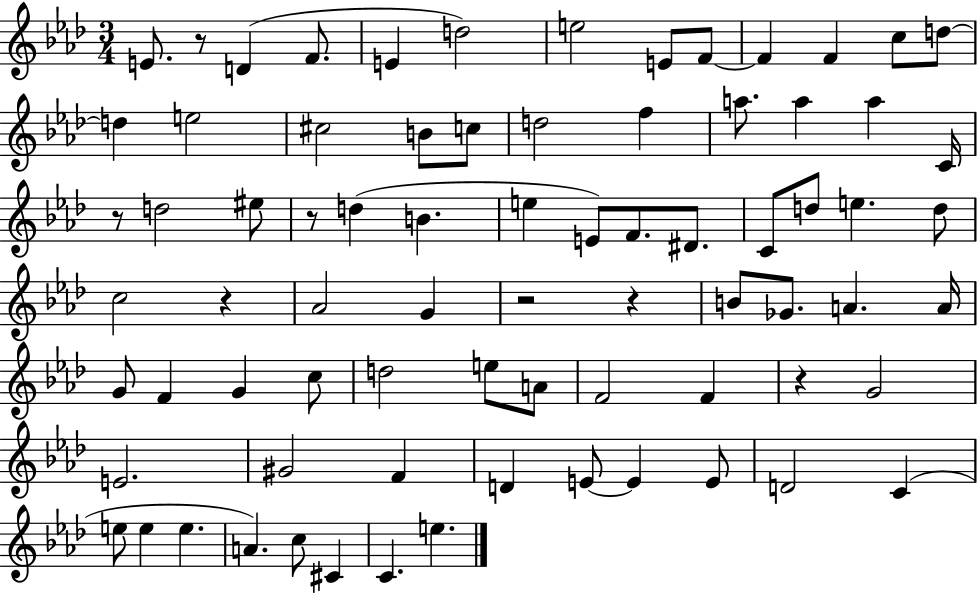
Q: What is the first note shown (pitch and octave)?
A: E4